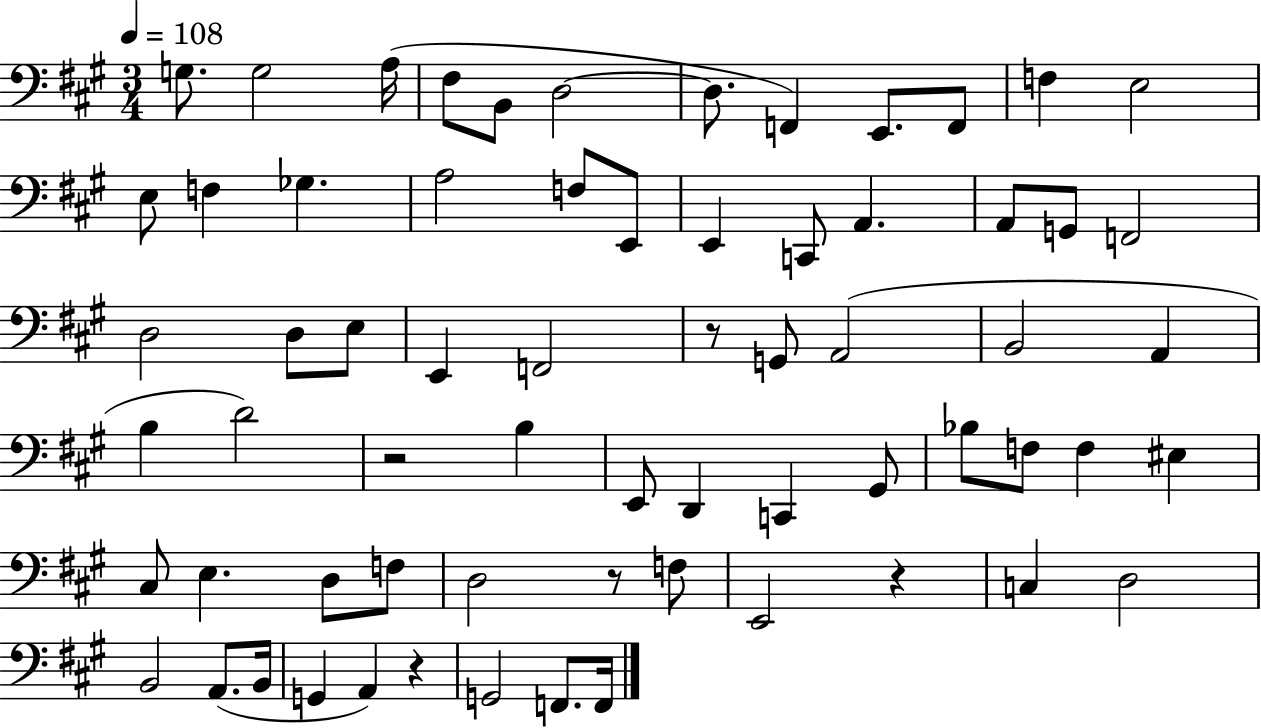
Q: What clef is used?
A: bass